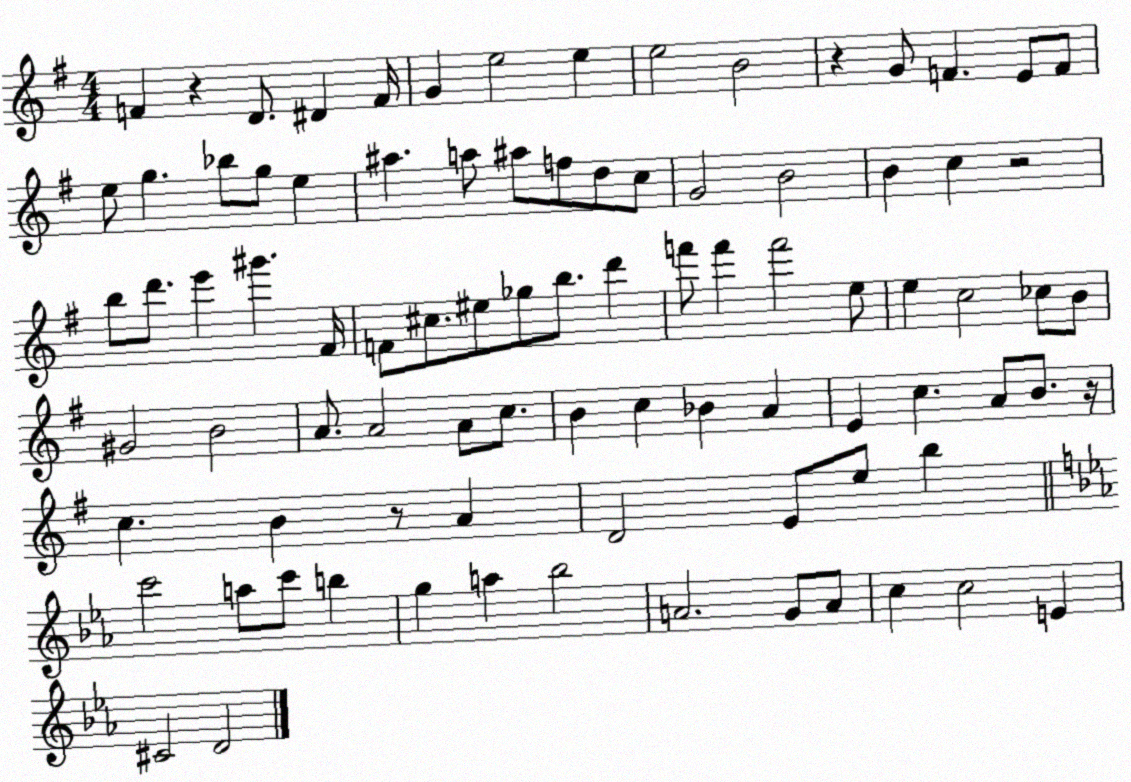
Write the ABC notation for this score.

X:1
T:
M:4/4
L:1/8
K:G
=F2 z2 D3/2 ^D2 =F/2 | G2 e4 e2 | e4 B4 | z2 G =F3 E =F |
e g3 _b g e2 | ^a3 =a ^a =f d c | G4 B4 | B2 c2 z4 |
b d'3/2 e'2 ^g'3 F/2 | =F ^c3/2 ^e _g b3/2 d'2 | =f' =f'2 =f'4 e | e2 c4 _c B |
^G4 B4 | A3/2 A4 A c3/2 | B2 c2 _B2 A2 | E2 c3 A B3/2 z/2 |
c3 B2 z A2 | D4 E e b2 ||
K:Eb
c'4 =a c' =b2 | g2 =a2 b4 | =A6 G =A | c2 c4 =E2 |
^C4 D4 |]